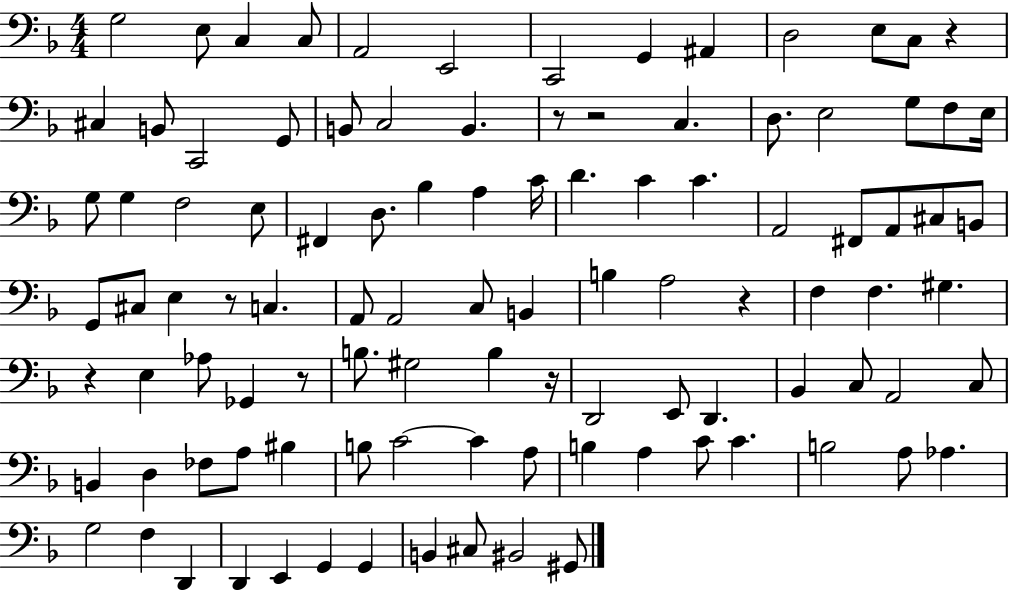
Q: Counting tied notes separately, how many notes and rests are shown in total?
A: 103